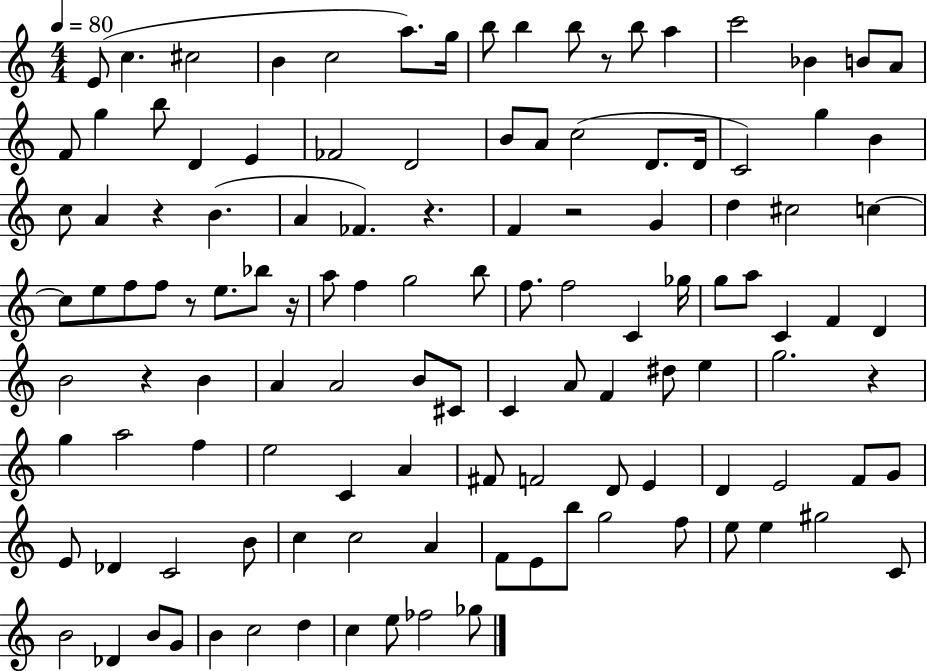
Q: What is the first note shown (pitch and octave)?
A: E4